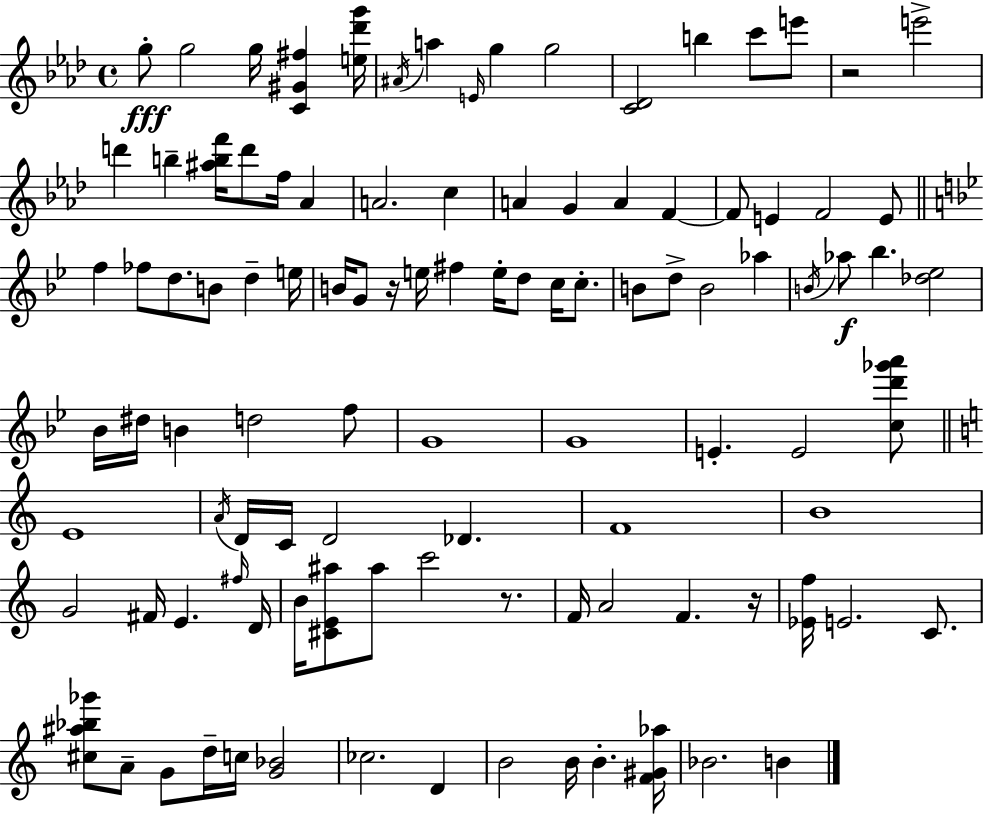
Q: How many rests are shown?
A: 4